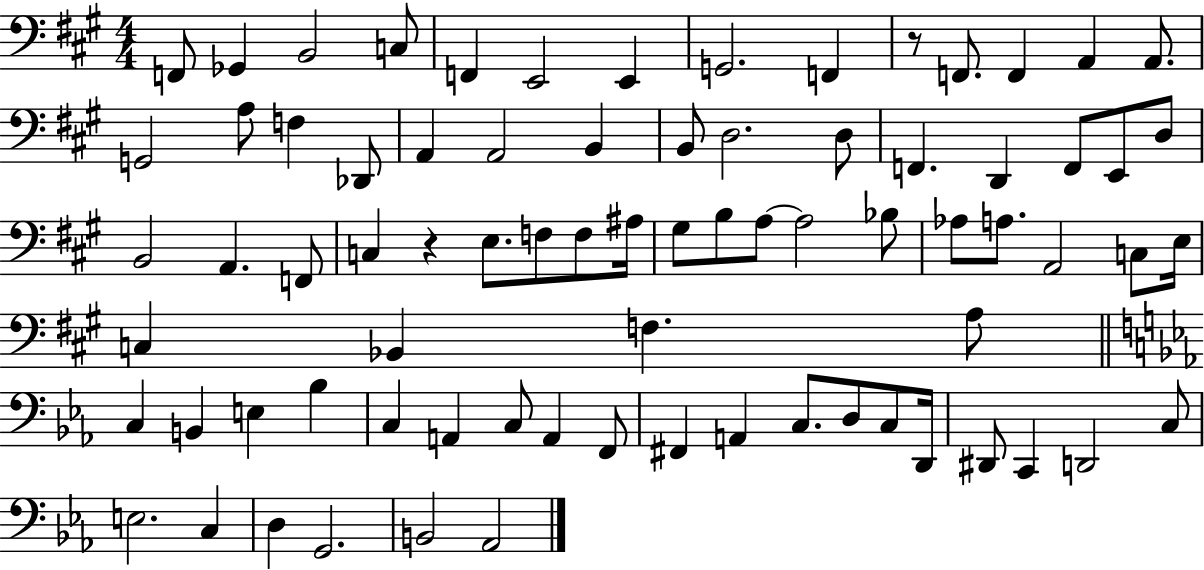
{
  \clef bass
  \numericTimeSignature
  \time 4/4
  \key a \major
  f,8 ges,4 b,2 c8 | f,4 e,2 e,4 | g,2. f,4 | r8 f,8. f,4 a,4 a,8. | \break g,2 a8 f4 des,8 | a,4 a,2 b,4 | b,8 d2. d8 | f,4. d,4 f,8 e,8 d8 | \break b,2 a,4. f,8 | c4 r4 e8. f8 f8 ais16 | gis8 b8 a8~ a2 bes8 | aes8 a8. a,2 c8 e16 | \break c4 bes,4 f4. a8 | \bar "||" \break \key ees \major c4 b,4 e4 bes4 | c4 a,4 c8 a,4 f,8 | fis,4 a,4 c8. d8 c8 d,16 | dis,8 c,4 d,2 c8 | \break e2. c4 | d4 g,2. | b,2 aes,2 | \bar "|."
}